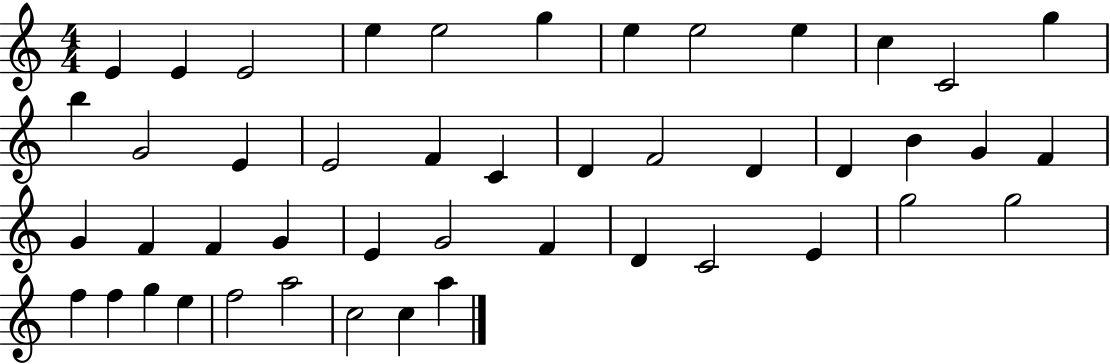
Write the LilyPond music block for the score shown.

{
  \clef treble
  \numericTimeSignature
  \time 4/4
  \key c \major
  e'4 e'4 e'2 | e''4 e''2 g''4 | e''4 e''2 e''4 | c''4 c'2 g''4 | \break b''4 g'2 e'4 | e'2 f'4 c'4 | d'4 f'2 d'4 | d'4 b'4 g'4 f'4 | \break g'4 f'4 f'4 g'4 | e'4 g'2 f'4 | d'4 c'2 e'4 | g''2 g''2 | \break f''4 f''4 g''4 e''4 | f''2 a''2 | c''2 c''4 a''4 | \bar "|."
}